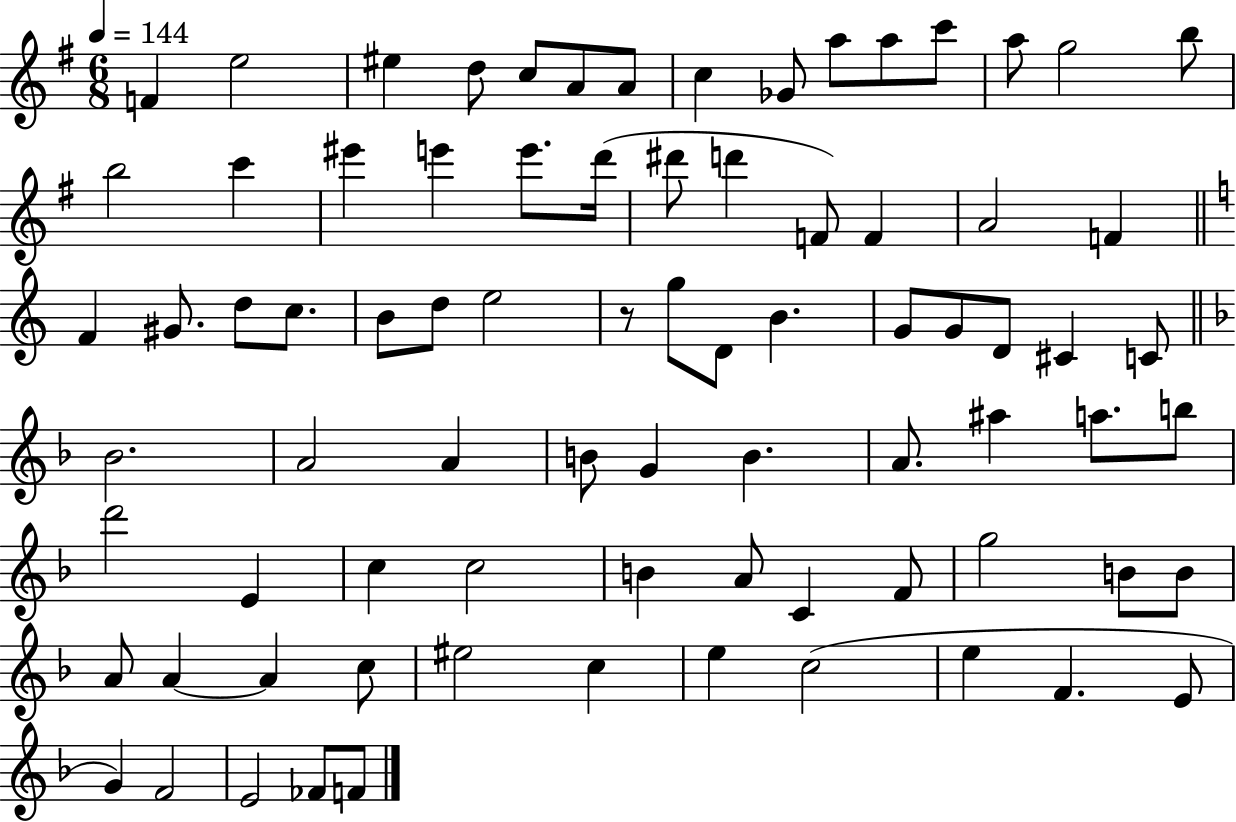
{
  \clef treble
  \numericTimeSignature
  \time 6/8
  \key g \major
  \tempo 4 = 144
  f'4 e''2 | eis''4 d''8 c''8 a'8 a'8 | c''4 ges'8 a''8 a''8 c'''8 | a''8 g''2 b''8 | \break b''2 c'''4 | eis'''4 e'''4 e'''8. d'''16( | dis'''8 d'''4 f'8) f'4 | a'2 f'4 | \break \bar "||" \break \key c \major f'4 gis'8. d''8 c''8. | b'8 d''8 e''2 | r8 g''8 d'8 b'4. | g'8 g'8 d'8 cis'4 c'8 | \break \bar "||" \break \key f \major bes'2. | a'2 a'4 | b'8 g'4 b'4. | a'8. ais''4 a''8. b''8 | \break d'''2 e'4 | c''4 c''2 | b'4 a'8 c'4 f'8 | g''2 b'8 b'8 | \break a'8 a'4~ a'4 c''8 | eis''2 c''4 | e''4 c''2( | e''4 f'4. e'8 | \break g'4) f'2 | e'2 fes'8 f'8 | \bar "|."
}